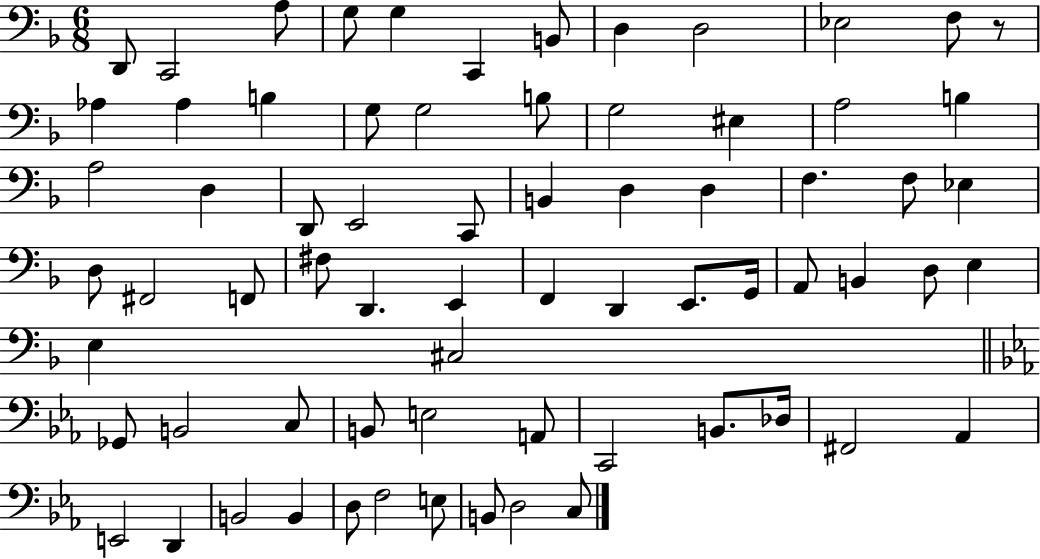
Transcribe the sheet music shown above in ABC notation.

X:1
T:
M:6/8
L:1/8
K:F clef=bass
D,, C,,4 A, | G, G,2 C,,2 =B,, | D,2 D,4 | _E,4 F, z |
_A,2 _A,2 =B,2 | G, G,4 =B, | G,4 ^E,2 | A,4 =B,2 |
A,4 D,2 | D,, E,,4 C,, | =B,,2 D,2 D,2 | F,3 F, _E,2 |
D, ^F,,4 =F,, | ^F, D,,3 E,,2 | F,,2 D,,2 E,,3/2 G,,/2 | A,, =B,,2 D, E,2 |
E,2 ^C,4 ||
K:Cm clef=bass
_G,, =B,,4 C, | =B,, =E,4 =A,, | C,,4 =B,,3/2 _D,/2 | ^F,,4 A,,2 |
=E,,4 D,,2 | =B,,4 =B,,2 | D, F,4 =E, | =B,, D,4 C, |]